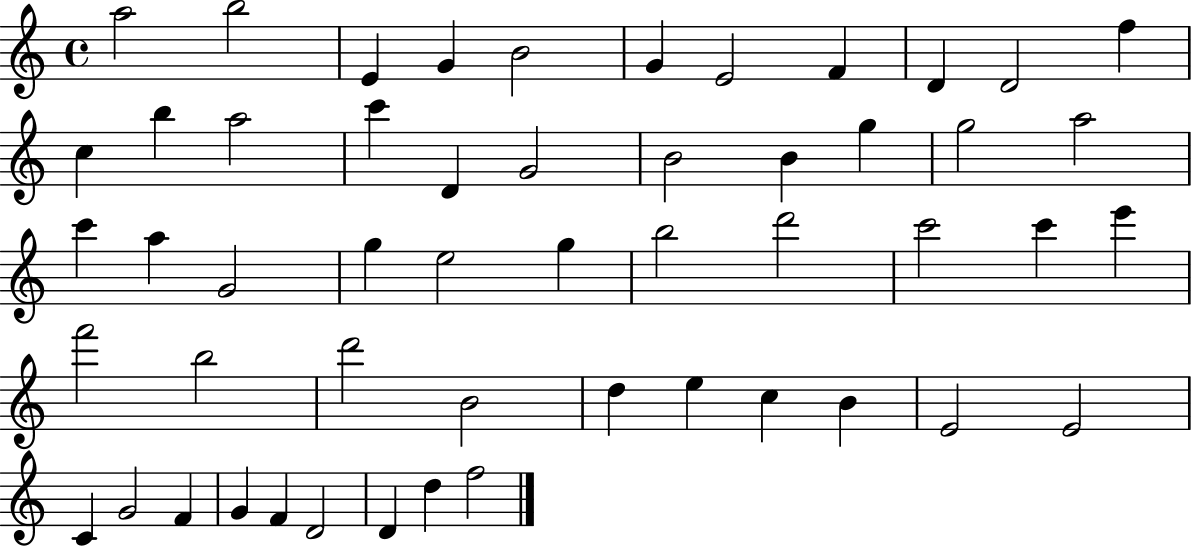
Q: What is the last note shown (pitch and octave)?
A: F5